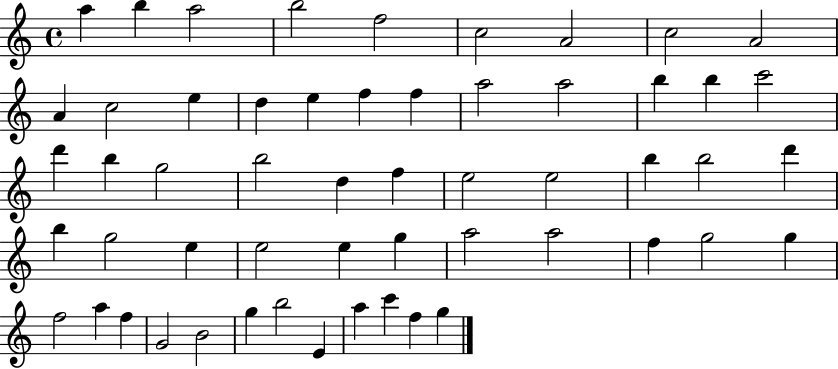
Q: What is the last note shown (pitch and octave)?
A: G5